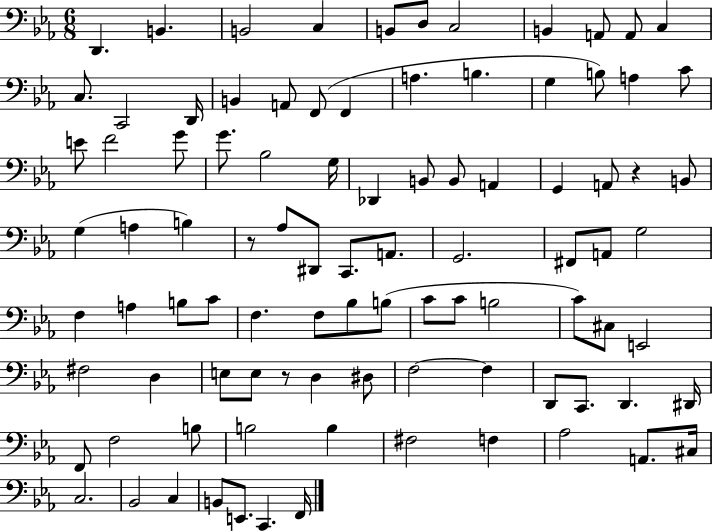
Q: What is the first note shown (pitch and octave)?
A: D2